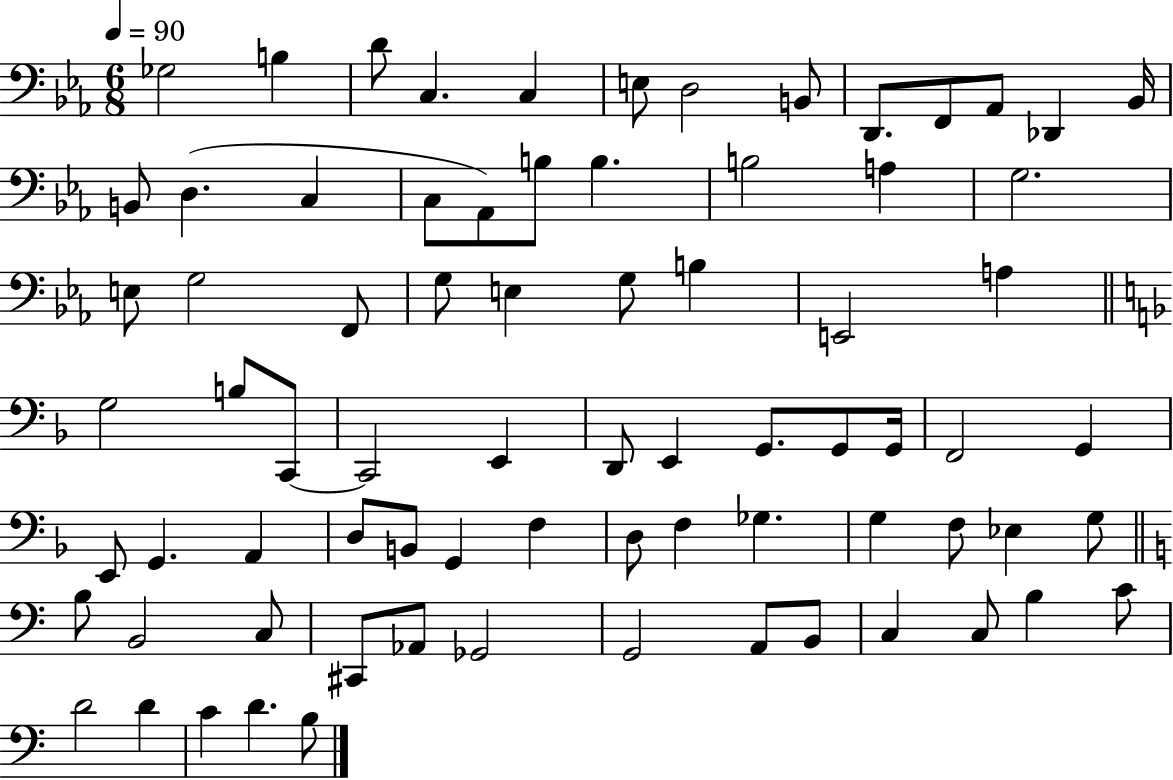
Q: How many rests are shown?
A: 0